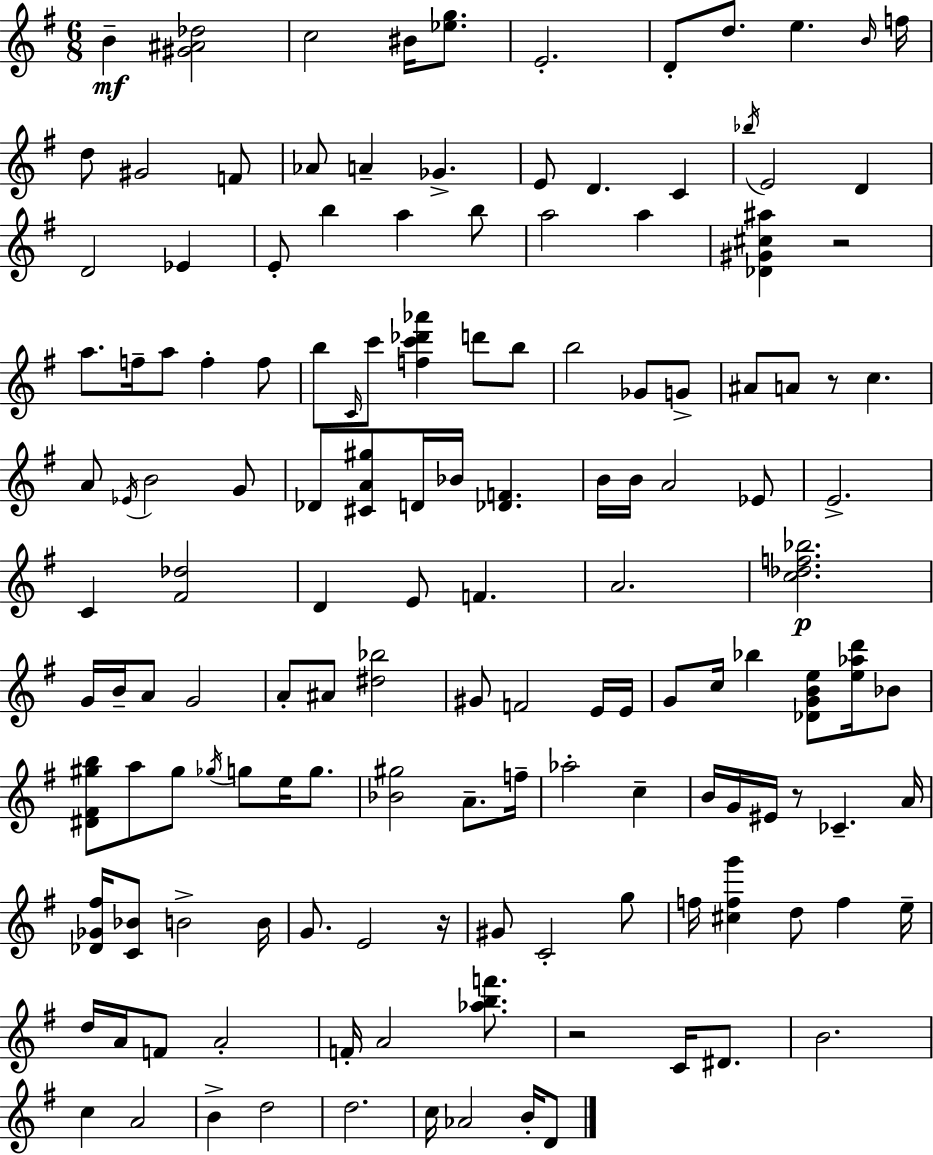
{
  \clef treble
  \numericTimeSignature
  \time 6/8
  \key g \major
  b'4--\mf <gis' ais' des''>2 | c''2 bis'16 <ees'' g''>8. | e'2.-. | d'8-. d''8. e''4. \grace { b'16 } f''16 | \break d''8 gis'2 f'8 | aes'8 a'4-- ges'4.-> | e'8 d'4. c'4 | \acciaccatura { bes''16 } e'2 d'4 | \break d'2 ees'4 | e'8-. b''4 a''4 b''8 | a''2 a''4 | <des' gis' cis'' ais''>4 r2 | \break a''8. f''16-- a''8 f''4-. f''8 | b''8 \grace { c'16 } c'''8 <f'' c''' des''' aes'''>4 d'''8 b''8 | b''2 ges'8 g'8-> | ais'8 a'8 r8 c''4. | \break a'8 \acciaccatura { ees'16 } b'2 g'8 | des'8 <cis' a' gis''>8 d'16 bes'16 <des' f'>4. | b'16 b'16 a'2 ees'8 | e'2.-> | \break c'4 <fis' des''>2 | d'4 e'8 f'4. | a'2. | <c'' des'' f'' bes''>2.\p | \break g'16 b'16-- a'8 g'2 | a'8-. ais'8 <dis'' bes''>2 | gis'8 f'2 e'16 e'16 | g'8 c''16 bes''4 <des' g' b' e''>8 <e'' aes'' d'''>16 bes'8 | \break <dis' fis' gis'' b''>8 a''8 gis''8 \acciaccatura { ges''16 } g''8 e''16 g''8. | <bes' gis''>2 a'8.-- f''16-- | aes''2-. c''4-- | b'16 g'16 eis'16 r8 ces'4.-- a'16 | \break <des' ges' fis''>16 <c' bes'>8 b'2-> b'16 | g'8. e'2 r16 | gis'8 c'2-. g''8 | f''16 <cis'' f'' g'''>4 d''8 f''4 e''16-- | \break d''16 a'16 f'8 a'2-. | f'16-. a'2 <aes'' b'' f'''>8. | r2 c'16 dis'8. | b'2. | \break c''4 a'2 | b'4-> d''2 | d''2. | c''16 aes'2 b'16-. d'8 | \break \bar "|."
}